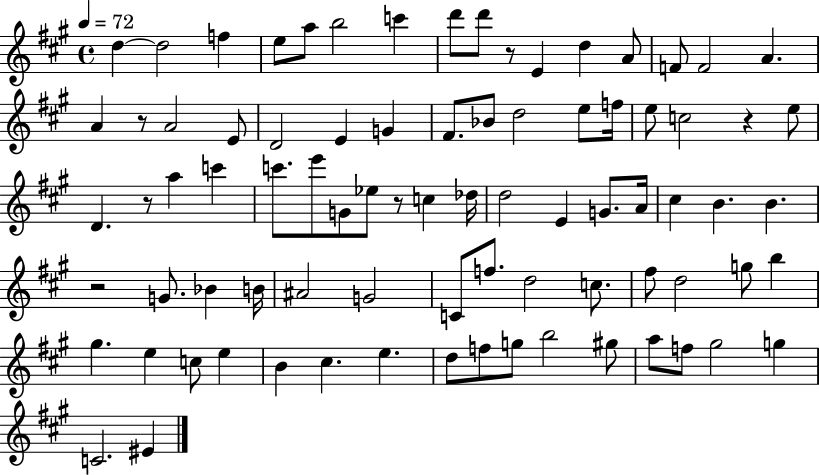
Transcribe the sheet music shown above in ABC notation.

X:1
T:
M:C
L:1/8
Q:1/4=72
K:A
d2- d4 =f2 | e a b4 =c'2 | d' d' z E2 d2 A | =F =F4 A3 |
A2 z A4 E | D4 E2 =G2 | F3/2 _B d4 e =f/2 | e =c4 z2 e |
D3 z a2 =c'2 | =c'3/2 e' =G _e z =c2 _d/2 | d4 E2 =G3/2 A/2 | c2 B3 B3 |
z4 =G3/2 _B2 =B/2 | ^A4 =G4 | =C =f3/2 d4 =c3/2 | f d4 =g b2 |
g3 e2 =c e2 | B2 c3 e3 | d =f =g b4 ^g | a =f g4 =g2 |
=C6 ^E2 |]